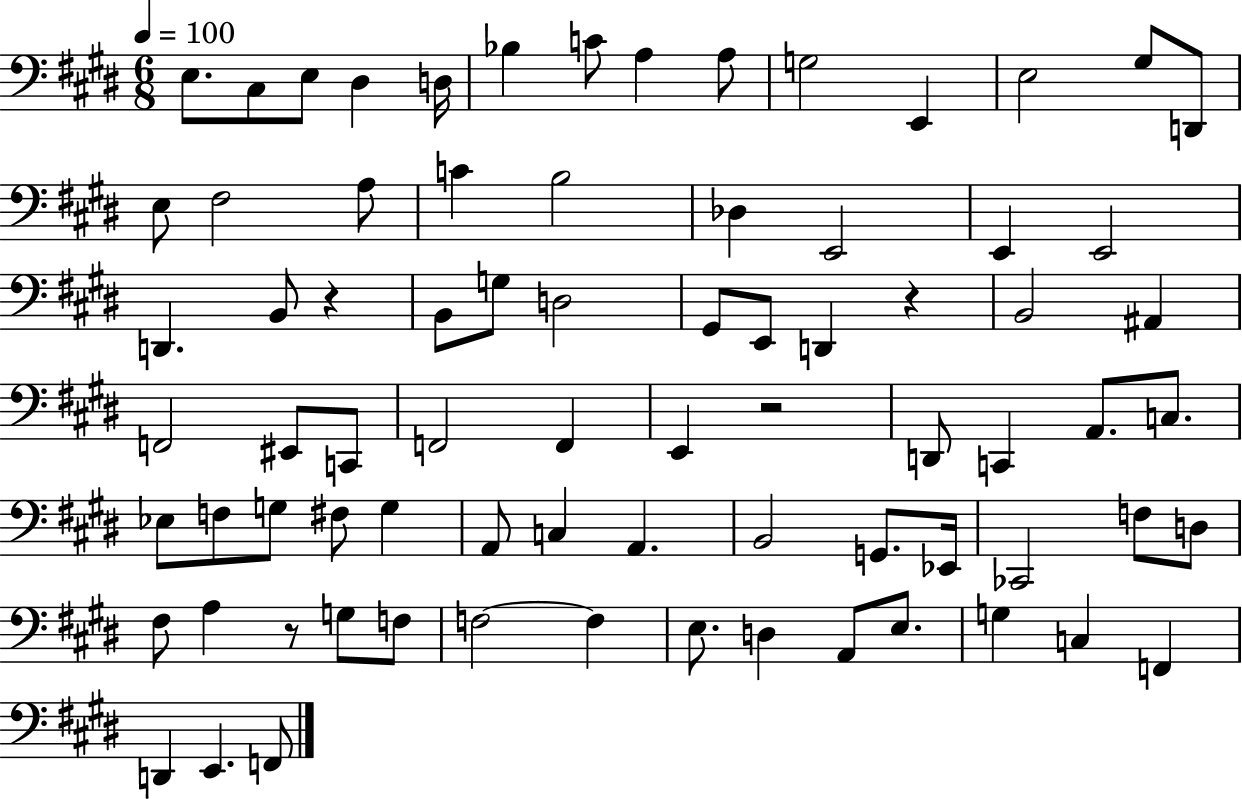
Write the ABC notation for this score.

X:1
T:
M:6/8
L:1/8
Q:1/4=100
K:E clef=bass
E,3/2 C, E, D,2 =D,/2 | _B,2 =C A,2 A, | =G,4 E,,2 | E,4 G, =D,, |
E, F,4 A, | =C2 B,4 | _D,2 E,,4 | E,,2 E,,4 |
=D,,3 B,, z2 | B,, =G, =D,4 | G,, E,, =D,,2 z2 | B,,4 ^A,,2 |
=F,,4 ^E,, =C,, | =F,,4 =F,,2 | E,,2 z4 | =D,, =C,,2 A,,3/2 =C,3/2 |
_E, =F, =G, ^F, =G,2 | A,, =C,2 A,,3 | B,,4 =G,,3/2 _E,,/2 | _C,,4 =F, =D, |
F, A,2 z =G, =F, | =F,4- =F,2 | E,3/2 =D,2 A,, E,3/2 | =G,2 =C,2 =F,,2 |
=D,,2 E,,3 =F,, |]